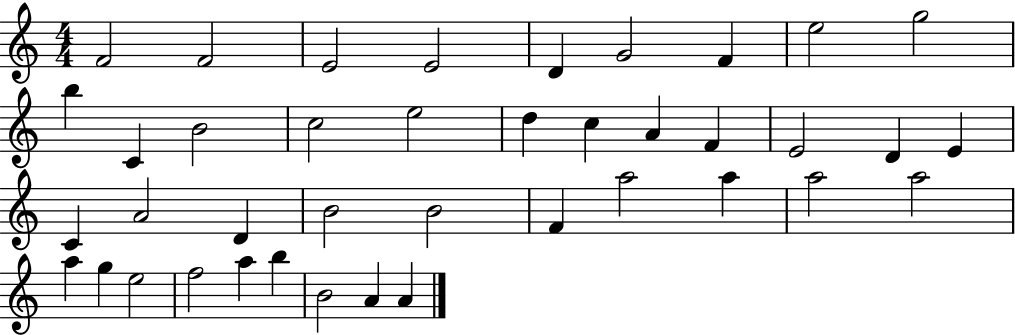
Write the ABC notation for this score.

X:1
T:
M:4/4
L:1/8
K:C
F4 F4 | E4 E4 | D2 G4 F2 | e4 g4 |
b2 C2 B4 | c4 e4 | d2 c2 A2 F2 | E4 D2 E2 |
C2 A4 D2 | B4 B4 | F2 a4 a2 | a4 a4 |
a2 g2 e4 | f4 a2 b2 | B4 A2 A2 |]